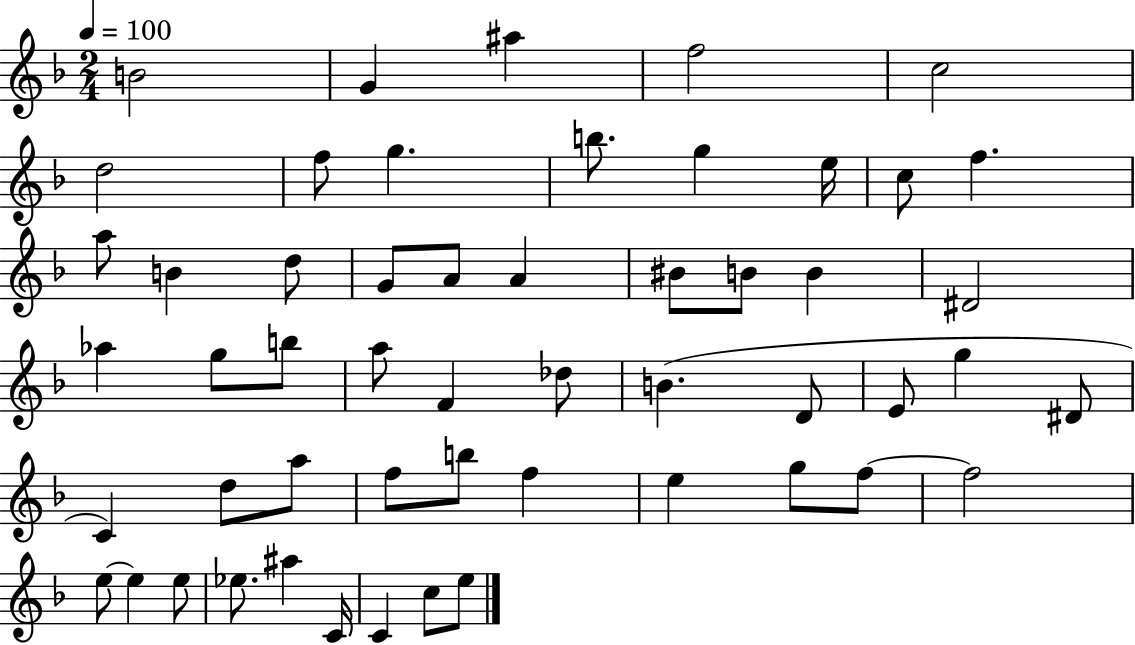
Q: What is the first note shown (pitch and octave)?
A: B4